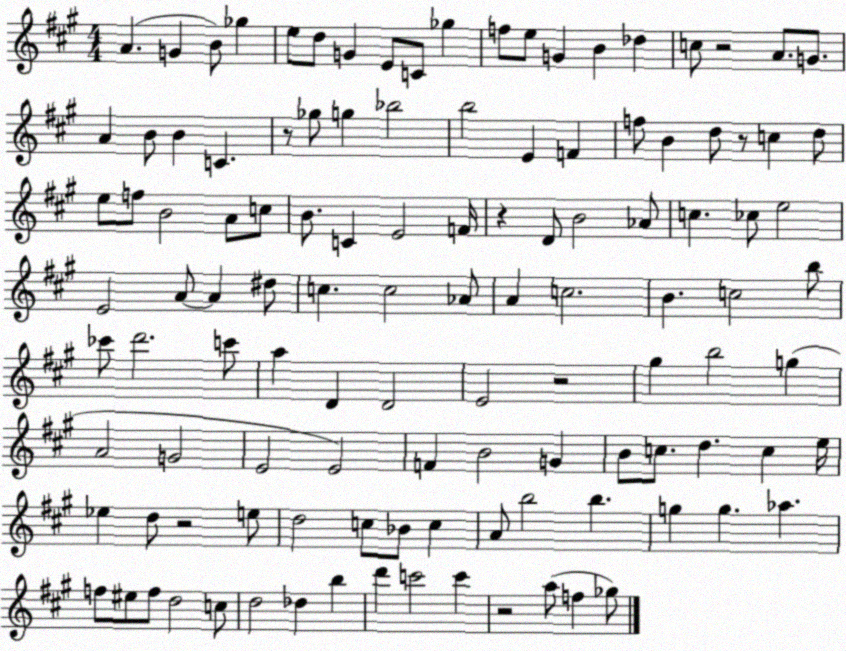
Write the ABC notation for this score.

X:1
T:
M:4/4
L:1/8
K:A
(A3 =G2 B) _g2 | e d =G2 E =C _g2 | =f e =G2 B2 _d2 | =c z4 A3/2 =G3/2 |
A2 B B2 =C3 | z _g =g2 _b4 | b4 E2 =F2 | =f B2 d z =c2 d |
e =f B4 A =c | B3/2 =C2 E4 =F/2 | z2 D B4 _A | =c3 _c e4 |
E4 A- A2 ^d | =c3 =c4 _A | A2 =c6 | B3 =c4 b |
_c' d'6 =c' | a2 D2 D4 | E4 z4 | g2 b4 (=g2 |
A4 =G4 | E4 E4) | =F2 B4 =G2 | B =c3/2 d3 =c2 e/2 |
_e2 d z4 =e | d4 =c _B =c2 | A b4 b3 | =g2 =g3 _a3 |
=f ^e =f d4 =c | d4 _d2 b2 | d'2 =c'4 =c'2 | z4 (a =f2 _g) |]